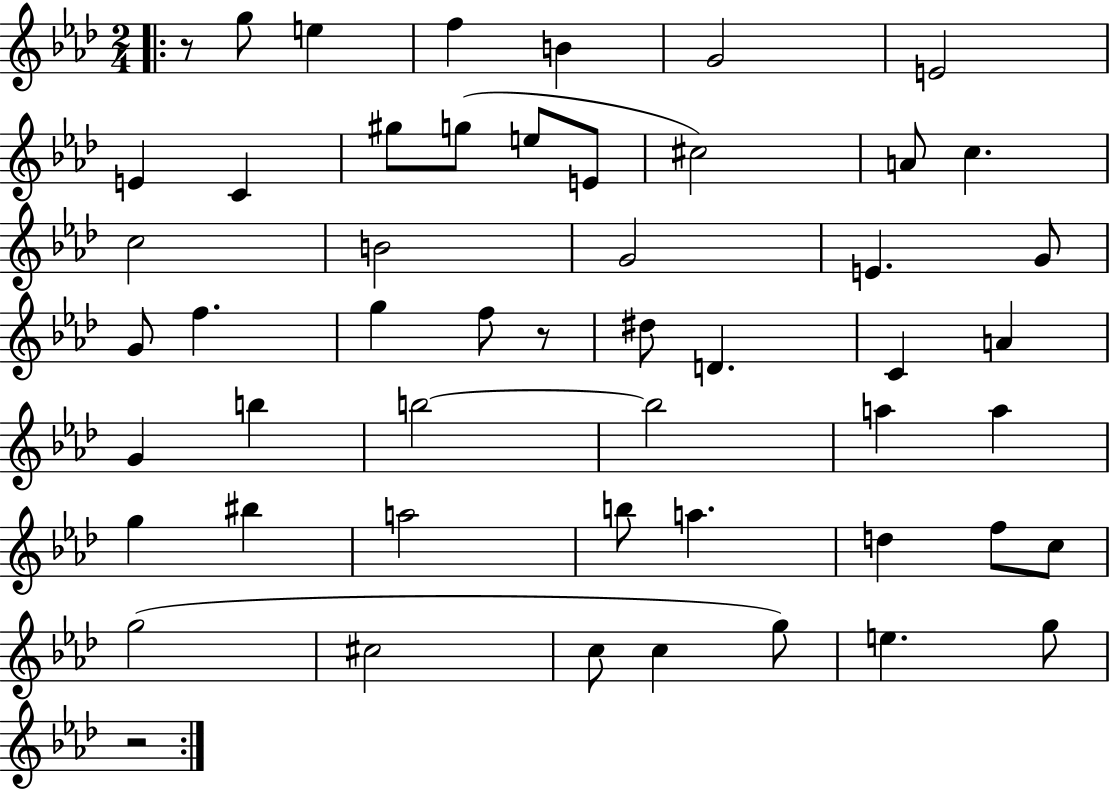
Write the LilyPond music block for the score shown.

{
  \clef treble
  \numericTimeSignature
  \time 2/4
  \key aes \major
  \repeat volta 2 { \bar ".|:" r8 g''8 e''4 | f''4 b'4 | g'2 | e'2 | \break e'4 c'4 | gis''8 g''8( e''8 e'8 | cis''2) | a'8 c''4. | \break c''2 | b'2 | g'2 | e'4. g'8 | \break g'8 f''4. | g''4 f''8 r8 | dis''8 d'4. | c'4 a'4 | \break g'4 b''4 | b''2~ | b''2 | a''4 a''4 | \break g''4 bis''4 | a''2 | b''8 a''4. | d''4 f''8 c''8 | \break g''2( | cis''2 | c''8 c''4 g''8) | e''4. g''8 | \break r2 | }
}